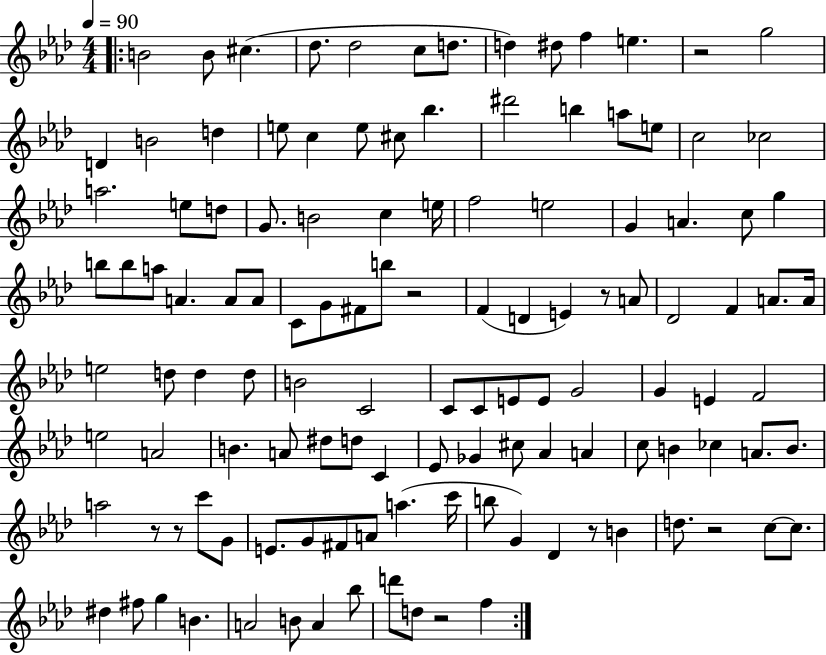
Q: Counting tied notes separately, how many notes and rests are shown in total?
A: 123